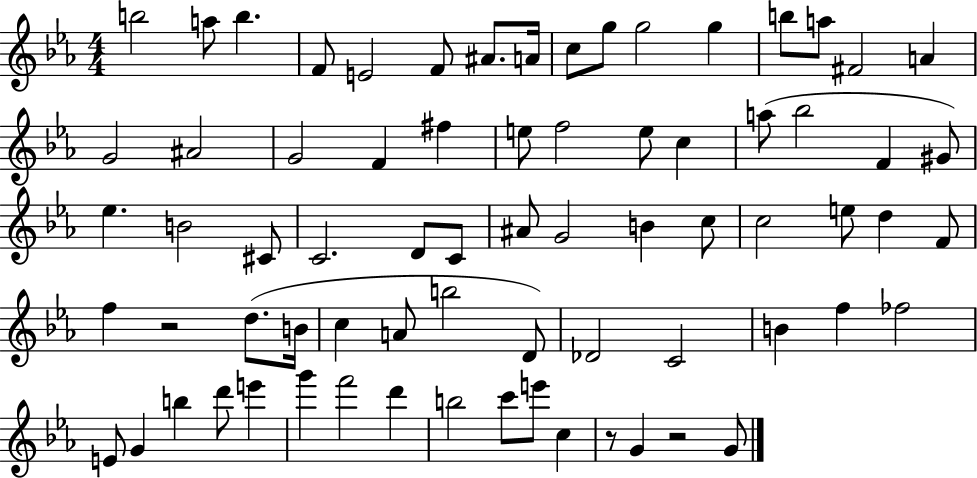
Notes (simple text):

B5/h A5/e B5/q. F4/e E4/h F4/e A#4/e. A4/s C5/e G5/e G5/h G5/q B5/e A5/e F#4/h A4/q G4/h A#4/h G4/h F4/q F#5/q E5/e F5/h E5/e C5/q A5/e Bb5/h F4/q G#4/e Eb5/q. B4/h C#4/e C4/h. D4/e C4/e A#4/e G4/h B4/q C5/e C5/h E5/e D5/q F4/e F5/q R/h D5/e. B4/s C5/q A4/e B5/h D4/e Db4/h C4/h B4/q F5/q Fb5/h E4/e G4/q B5/q D6/e E6/q G6/q F6/h D6/q B5/h C6/e E6/e C5/q R/e G4/q R/h G4/e